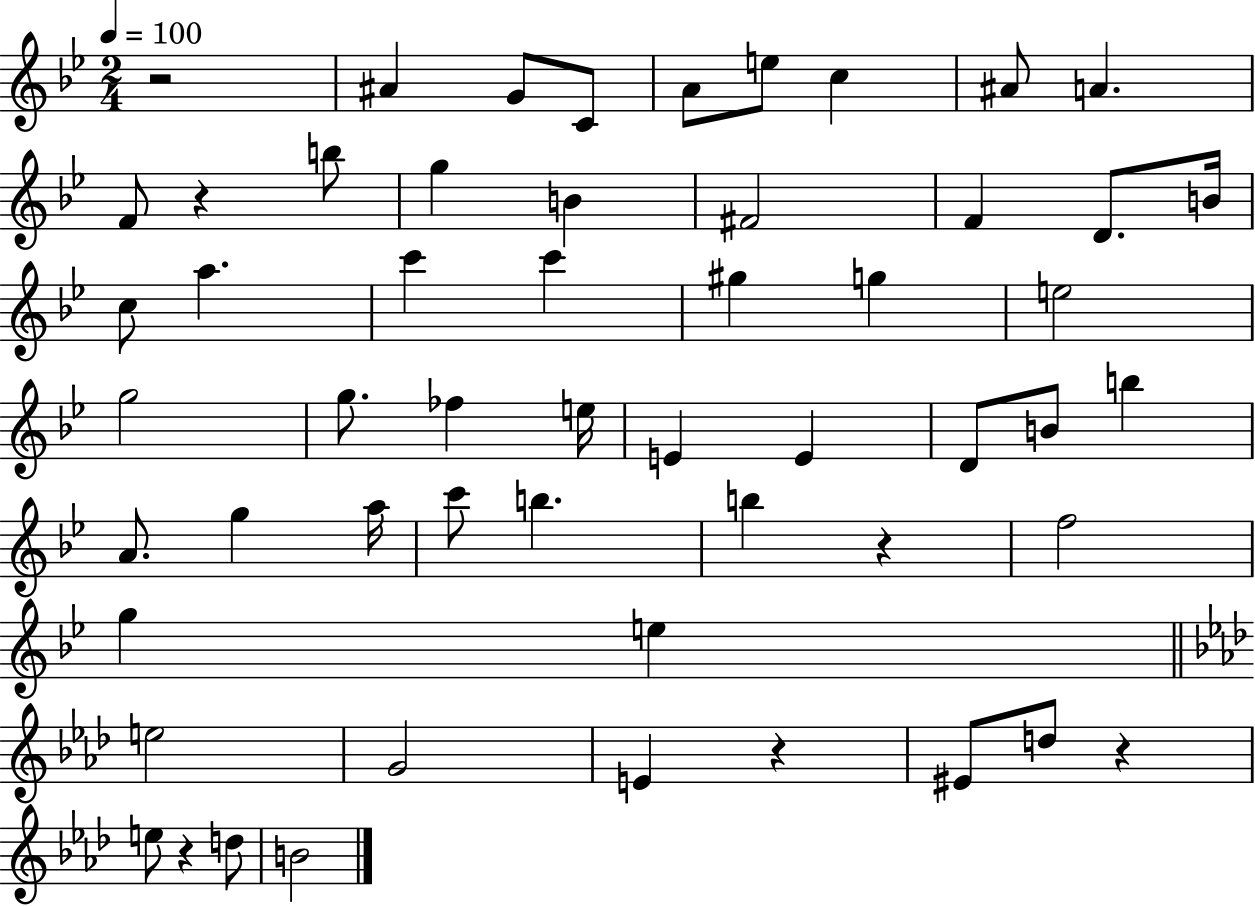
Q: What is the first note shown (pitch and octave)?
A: A#4